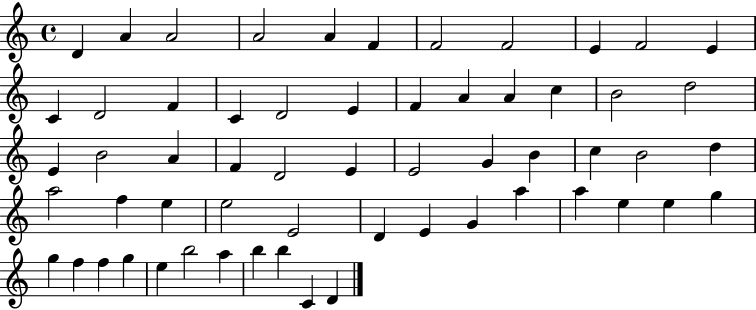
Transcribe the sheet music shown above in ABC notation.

X:1
T:
M:C
L:1/8
K:C
D2 A2 A4 | A4 A2 F2 | F4 F4 | E2 F4 E2 |
C2 D4 F2 | C2 D4 E2 | F2 A2 A2 c2 | B4 d4 |
E2 B4 A2 | F2 D4 E2 | E4 G2 B2 | c2 B4 d2 |
a4 f2 e2 | e4 E4 | D2 E2 G2 a2 | a2 e2 e2 g2 |
g2 f2 f2 g2 | e2 b4 a2 | b2 b2 C2 D2 |]